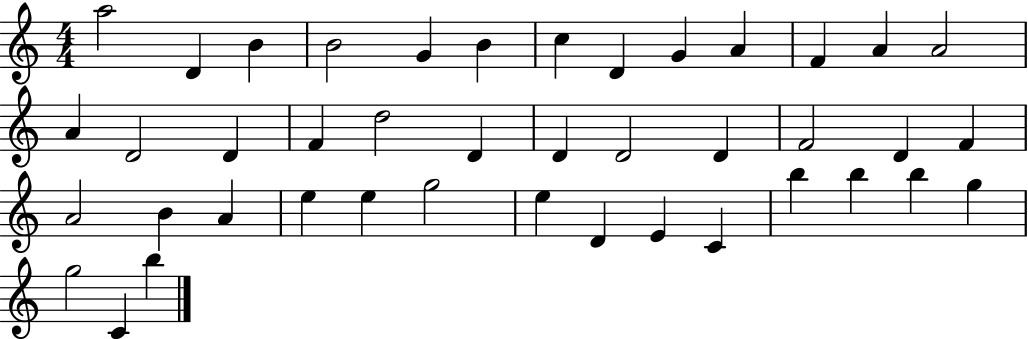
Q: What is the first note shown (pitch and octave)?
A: A5